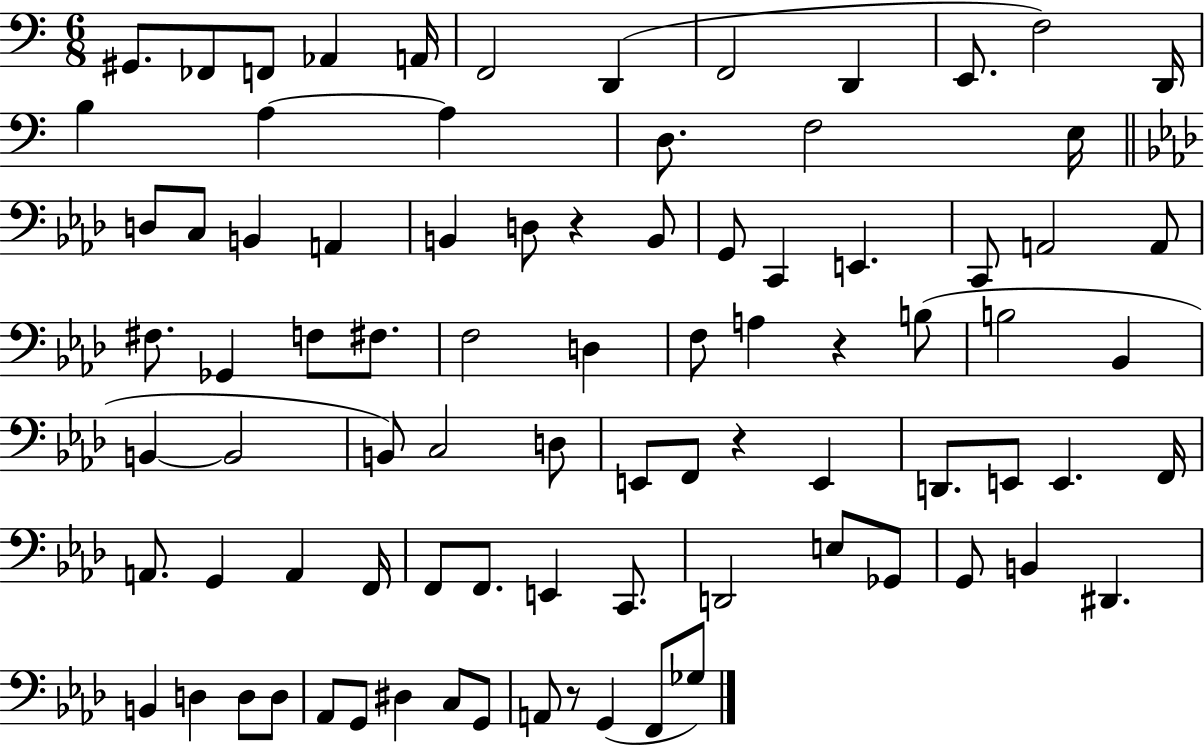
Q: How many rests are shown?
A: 4